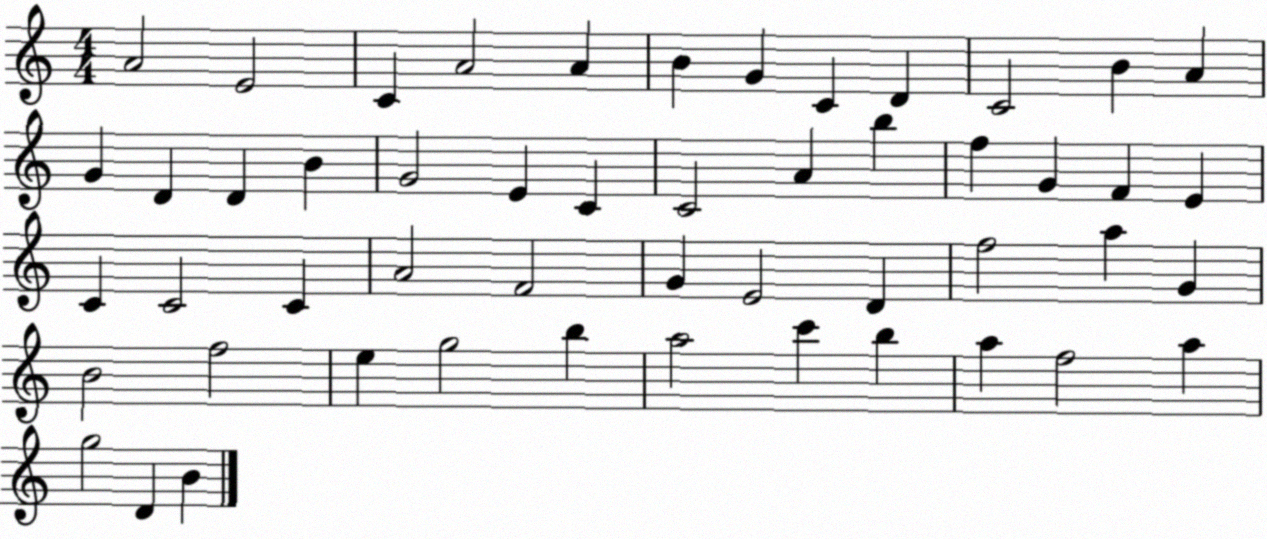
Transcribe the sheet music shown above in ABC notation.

X:1
T:
M:4/4
L:1/8
K:C
A4 E4 | C2 A4 A2 | B2 G2 C2 D2 | C4 B2 A2 |
G2 D2 D2 B2 | G4 E2 C2 | C4 A2 b2 | f2 G2 F2 E2 |
C2 C4 C2 | A4 F4 | G2 E4 D2 | f4 a2 G2 |
B4 f4 | e2 g4 b2 | a4 c'2 b2 | a2 f4 a2 |
g4 D2 B2 |]